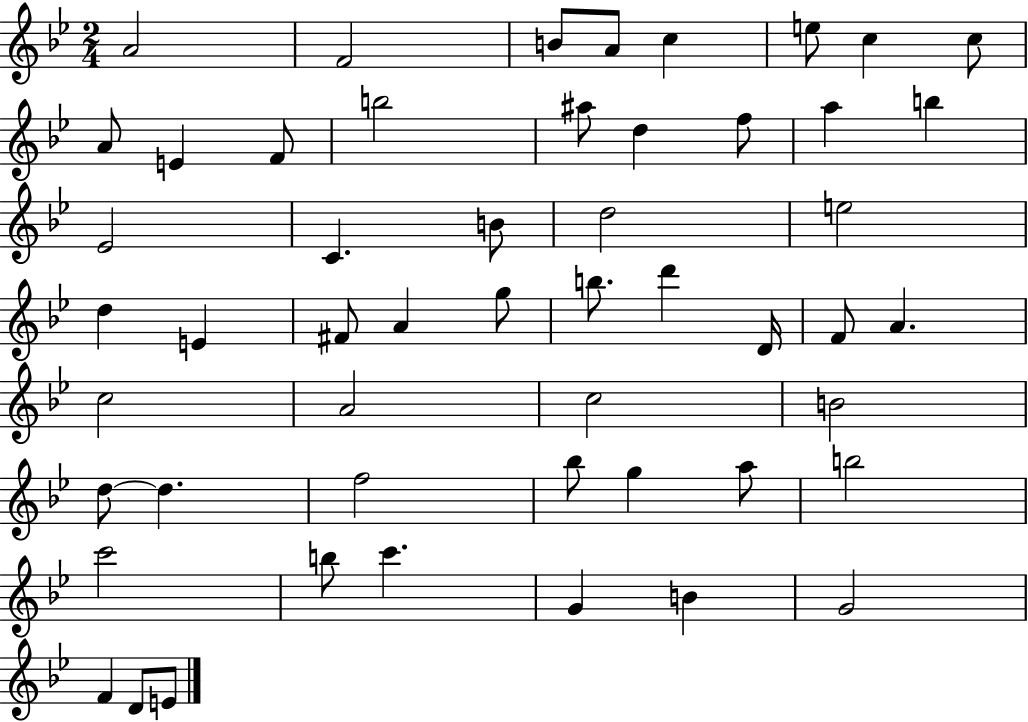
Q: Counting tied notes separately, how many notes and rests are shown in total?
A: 52